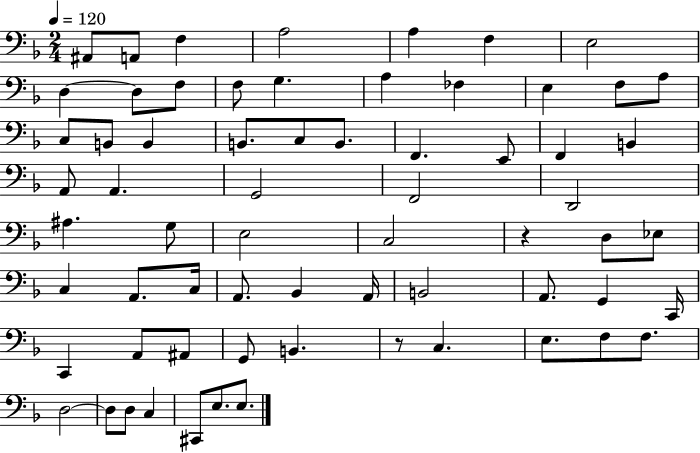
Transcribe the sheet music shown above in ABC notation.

X:1
T:
M:2/4
L:1/8
Q:1/4=120
K:F clef=bass
^A,, =A,, F,2 | A,4 | A,2 F,2 | E,4 |
D,2- D, F, | F, G,3 | A,2 _F,2 | E,2 F, A, |
C, =B,, =B,,2 | =B,,3/2 C, =B,,3/2 | F,,3 E,, | F,,2 =B,,2 |
A,, A,,3 | G,,4 | F,,4 | D,,4 |
^A,3 G, | E,4 | C,4 | z2 D, _E, |
C,2 A,,3/2 C,/2 | A,,3/2 B,,2 A,,/2 | =B,,4 | A,,3/2 G,,2 C,,/2 |
C,,2 A,, ^A,, | G,, =B,,3 | z C,3 | E,3/2 F, F,3/2 |
D,4- | D, D, C,2 | ^C,, E,3/2 E,3/2 |]